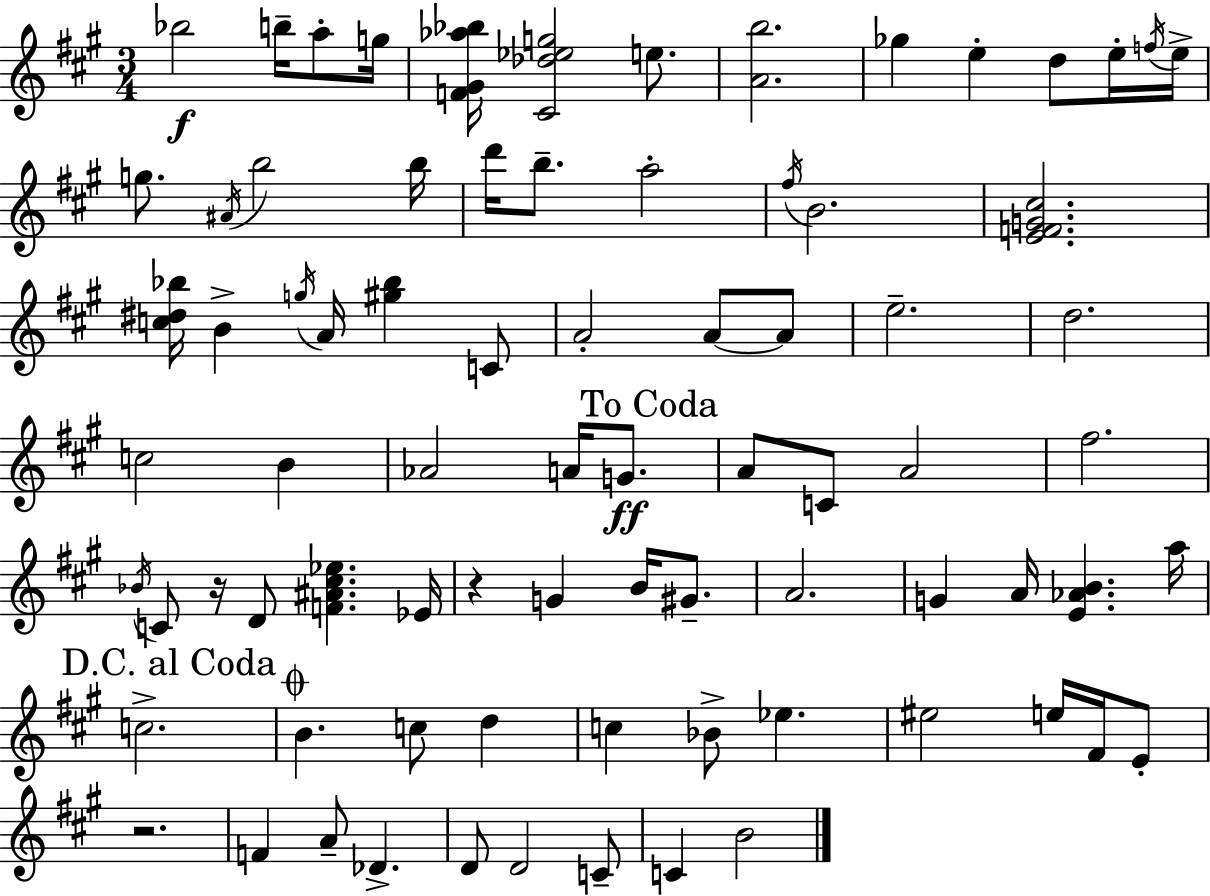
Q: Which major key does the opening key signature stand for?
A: A major